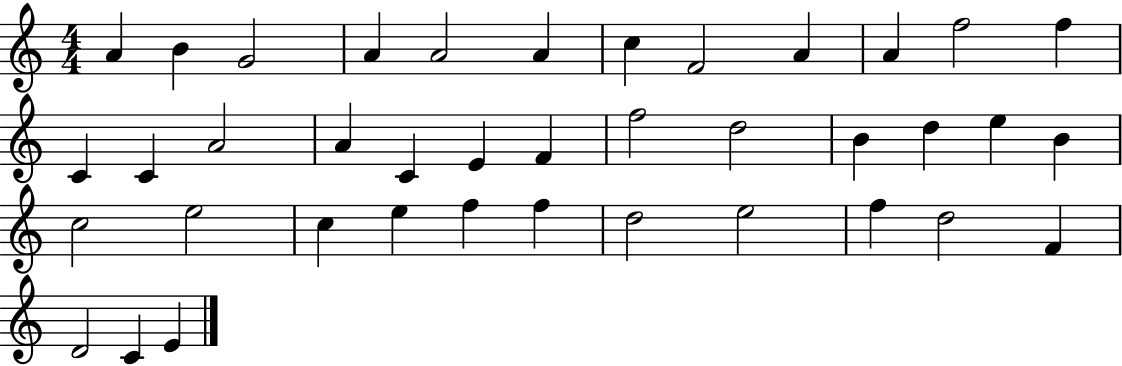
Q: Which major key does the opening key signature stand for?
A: C major